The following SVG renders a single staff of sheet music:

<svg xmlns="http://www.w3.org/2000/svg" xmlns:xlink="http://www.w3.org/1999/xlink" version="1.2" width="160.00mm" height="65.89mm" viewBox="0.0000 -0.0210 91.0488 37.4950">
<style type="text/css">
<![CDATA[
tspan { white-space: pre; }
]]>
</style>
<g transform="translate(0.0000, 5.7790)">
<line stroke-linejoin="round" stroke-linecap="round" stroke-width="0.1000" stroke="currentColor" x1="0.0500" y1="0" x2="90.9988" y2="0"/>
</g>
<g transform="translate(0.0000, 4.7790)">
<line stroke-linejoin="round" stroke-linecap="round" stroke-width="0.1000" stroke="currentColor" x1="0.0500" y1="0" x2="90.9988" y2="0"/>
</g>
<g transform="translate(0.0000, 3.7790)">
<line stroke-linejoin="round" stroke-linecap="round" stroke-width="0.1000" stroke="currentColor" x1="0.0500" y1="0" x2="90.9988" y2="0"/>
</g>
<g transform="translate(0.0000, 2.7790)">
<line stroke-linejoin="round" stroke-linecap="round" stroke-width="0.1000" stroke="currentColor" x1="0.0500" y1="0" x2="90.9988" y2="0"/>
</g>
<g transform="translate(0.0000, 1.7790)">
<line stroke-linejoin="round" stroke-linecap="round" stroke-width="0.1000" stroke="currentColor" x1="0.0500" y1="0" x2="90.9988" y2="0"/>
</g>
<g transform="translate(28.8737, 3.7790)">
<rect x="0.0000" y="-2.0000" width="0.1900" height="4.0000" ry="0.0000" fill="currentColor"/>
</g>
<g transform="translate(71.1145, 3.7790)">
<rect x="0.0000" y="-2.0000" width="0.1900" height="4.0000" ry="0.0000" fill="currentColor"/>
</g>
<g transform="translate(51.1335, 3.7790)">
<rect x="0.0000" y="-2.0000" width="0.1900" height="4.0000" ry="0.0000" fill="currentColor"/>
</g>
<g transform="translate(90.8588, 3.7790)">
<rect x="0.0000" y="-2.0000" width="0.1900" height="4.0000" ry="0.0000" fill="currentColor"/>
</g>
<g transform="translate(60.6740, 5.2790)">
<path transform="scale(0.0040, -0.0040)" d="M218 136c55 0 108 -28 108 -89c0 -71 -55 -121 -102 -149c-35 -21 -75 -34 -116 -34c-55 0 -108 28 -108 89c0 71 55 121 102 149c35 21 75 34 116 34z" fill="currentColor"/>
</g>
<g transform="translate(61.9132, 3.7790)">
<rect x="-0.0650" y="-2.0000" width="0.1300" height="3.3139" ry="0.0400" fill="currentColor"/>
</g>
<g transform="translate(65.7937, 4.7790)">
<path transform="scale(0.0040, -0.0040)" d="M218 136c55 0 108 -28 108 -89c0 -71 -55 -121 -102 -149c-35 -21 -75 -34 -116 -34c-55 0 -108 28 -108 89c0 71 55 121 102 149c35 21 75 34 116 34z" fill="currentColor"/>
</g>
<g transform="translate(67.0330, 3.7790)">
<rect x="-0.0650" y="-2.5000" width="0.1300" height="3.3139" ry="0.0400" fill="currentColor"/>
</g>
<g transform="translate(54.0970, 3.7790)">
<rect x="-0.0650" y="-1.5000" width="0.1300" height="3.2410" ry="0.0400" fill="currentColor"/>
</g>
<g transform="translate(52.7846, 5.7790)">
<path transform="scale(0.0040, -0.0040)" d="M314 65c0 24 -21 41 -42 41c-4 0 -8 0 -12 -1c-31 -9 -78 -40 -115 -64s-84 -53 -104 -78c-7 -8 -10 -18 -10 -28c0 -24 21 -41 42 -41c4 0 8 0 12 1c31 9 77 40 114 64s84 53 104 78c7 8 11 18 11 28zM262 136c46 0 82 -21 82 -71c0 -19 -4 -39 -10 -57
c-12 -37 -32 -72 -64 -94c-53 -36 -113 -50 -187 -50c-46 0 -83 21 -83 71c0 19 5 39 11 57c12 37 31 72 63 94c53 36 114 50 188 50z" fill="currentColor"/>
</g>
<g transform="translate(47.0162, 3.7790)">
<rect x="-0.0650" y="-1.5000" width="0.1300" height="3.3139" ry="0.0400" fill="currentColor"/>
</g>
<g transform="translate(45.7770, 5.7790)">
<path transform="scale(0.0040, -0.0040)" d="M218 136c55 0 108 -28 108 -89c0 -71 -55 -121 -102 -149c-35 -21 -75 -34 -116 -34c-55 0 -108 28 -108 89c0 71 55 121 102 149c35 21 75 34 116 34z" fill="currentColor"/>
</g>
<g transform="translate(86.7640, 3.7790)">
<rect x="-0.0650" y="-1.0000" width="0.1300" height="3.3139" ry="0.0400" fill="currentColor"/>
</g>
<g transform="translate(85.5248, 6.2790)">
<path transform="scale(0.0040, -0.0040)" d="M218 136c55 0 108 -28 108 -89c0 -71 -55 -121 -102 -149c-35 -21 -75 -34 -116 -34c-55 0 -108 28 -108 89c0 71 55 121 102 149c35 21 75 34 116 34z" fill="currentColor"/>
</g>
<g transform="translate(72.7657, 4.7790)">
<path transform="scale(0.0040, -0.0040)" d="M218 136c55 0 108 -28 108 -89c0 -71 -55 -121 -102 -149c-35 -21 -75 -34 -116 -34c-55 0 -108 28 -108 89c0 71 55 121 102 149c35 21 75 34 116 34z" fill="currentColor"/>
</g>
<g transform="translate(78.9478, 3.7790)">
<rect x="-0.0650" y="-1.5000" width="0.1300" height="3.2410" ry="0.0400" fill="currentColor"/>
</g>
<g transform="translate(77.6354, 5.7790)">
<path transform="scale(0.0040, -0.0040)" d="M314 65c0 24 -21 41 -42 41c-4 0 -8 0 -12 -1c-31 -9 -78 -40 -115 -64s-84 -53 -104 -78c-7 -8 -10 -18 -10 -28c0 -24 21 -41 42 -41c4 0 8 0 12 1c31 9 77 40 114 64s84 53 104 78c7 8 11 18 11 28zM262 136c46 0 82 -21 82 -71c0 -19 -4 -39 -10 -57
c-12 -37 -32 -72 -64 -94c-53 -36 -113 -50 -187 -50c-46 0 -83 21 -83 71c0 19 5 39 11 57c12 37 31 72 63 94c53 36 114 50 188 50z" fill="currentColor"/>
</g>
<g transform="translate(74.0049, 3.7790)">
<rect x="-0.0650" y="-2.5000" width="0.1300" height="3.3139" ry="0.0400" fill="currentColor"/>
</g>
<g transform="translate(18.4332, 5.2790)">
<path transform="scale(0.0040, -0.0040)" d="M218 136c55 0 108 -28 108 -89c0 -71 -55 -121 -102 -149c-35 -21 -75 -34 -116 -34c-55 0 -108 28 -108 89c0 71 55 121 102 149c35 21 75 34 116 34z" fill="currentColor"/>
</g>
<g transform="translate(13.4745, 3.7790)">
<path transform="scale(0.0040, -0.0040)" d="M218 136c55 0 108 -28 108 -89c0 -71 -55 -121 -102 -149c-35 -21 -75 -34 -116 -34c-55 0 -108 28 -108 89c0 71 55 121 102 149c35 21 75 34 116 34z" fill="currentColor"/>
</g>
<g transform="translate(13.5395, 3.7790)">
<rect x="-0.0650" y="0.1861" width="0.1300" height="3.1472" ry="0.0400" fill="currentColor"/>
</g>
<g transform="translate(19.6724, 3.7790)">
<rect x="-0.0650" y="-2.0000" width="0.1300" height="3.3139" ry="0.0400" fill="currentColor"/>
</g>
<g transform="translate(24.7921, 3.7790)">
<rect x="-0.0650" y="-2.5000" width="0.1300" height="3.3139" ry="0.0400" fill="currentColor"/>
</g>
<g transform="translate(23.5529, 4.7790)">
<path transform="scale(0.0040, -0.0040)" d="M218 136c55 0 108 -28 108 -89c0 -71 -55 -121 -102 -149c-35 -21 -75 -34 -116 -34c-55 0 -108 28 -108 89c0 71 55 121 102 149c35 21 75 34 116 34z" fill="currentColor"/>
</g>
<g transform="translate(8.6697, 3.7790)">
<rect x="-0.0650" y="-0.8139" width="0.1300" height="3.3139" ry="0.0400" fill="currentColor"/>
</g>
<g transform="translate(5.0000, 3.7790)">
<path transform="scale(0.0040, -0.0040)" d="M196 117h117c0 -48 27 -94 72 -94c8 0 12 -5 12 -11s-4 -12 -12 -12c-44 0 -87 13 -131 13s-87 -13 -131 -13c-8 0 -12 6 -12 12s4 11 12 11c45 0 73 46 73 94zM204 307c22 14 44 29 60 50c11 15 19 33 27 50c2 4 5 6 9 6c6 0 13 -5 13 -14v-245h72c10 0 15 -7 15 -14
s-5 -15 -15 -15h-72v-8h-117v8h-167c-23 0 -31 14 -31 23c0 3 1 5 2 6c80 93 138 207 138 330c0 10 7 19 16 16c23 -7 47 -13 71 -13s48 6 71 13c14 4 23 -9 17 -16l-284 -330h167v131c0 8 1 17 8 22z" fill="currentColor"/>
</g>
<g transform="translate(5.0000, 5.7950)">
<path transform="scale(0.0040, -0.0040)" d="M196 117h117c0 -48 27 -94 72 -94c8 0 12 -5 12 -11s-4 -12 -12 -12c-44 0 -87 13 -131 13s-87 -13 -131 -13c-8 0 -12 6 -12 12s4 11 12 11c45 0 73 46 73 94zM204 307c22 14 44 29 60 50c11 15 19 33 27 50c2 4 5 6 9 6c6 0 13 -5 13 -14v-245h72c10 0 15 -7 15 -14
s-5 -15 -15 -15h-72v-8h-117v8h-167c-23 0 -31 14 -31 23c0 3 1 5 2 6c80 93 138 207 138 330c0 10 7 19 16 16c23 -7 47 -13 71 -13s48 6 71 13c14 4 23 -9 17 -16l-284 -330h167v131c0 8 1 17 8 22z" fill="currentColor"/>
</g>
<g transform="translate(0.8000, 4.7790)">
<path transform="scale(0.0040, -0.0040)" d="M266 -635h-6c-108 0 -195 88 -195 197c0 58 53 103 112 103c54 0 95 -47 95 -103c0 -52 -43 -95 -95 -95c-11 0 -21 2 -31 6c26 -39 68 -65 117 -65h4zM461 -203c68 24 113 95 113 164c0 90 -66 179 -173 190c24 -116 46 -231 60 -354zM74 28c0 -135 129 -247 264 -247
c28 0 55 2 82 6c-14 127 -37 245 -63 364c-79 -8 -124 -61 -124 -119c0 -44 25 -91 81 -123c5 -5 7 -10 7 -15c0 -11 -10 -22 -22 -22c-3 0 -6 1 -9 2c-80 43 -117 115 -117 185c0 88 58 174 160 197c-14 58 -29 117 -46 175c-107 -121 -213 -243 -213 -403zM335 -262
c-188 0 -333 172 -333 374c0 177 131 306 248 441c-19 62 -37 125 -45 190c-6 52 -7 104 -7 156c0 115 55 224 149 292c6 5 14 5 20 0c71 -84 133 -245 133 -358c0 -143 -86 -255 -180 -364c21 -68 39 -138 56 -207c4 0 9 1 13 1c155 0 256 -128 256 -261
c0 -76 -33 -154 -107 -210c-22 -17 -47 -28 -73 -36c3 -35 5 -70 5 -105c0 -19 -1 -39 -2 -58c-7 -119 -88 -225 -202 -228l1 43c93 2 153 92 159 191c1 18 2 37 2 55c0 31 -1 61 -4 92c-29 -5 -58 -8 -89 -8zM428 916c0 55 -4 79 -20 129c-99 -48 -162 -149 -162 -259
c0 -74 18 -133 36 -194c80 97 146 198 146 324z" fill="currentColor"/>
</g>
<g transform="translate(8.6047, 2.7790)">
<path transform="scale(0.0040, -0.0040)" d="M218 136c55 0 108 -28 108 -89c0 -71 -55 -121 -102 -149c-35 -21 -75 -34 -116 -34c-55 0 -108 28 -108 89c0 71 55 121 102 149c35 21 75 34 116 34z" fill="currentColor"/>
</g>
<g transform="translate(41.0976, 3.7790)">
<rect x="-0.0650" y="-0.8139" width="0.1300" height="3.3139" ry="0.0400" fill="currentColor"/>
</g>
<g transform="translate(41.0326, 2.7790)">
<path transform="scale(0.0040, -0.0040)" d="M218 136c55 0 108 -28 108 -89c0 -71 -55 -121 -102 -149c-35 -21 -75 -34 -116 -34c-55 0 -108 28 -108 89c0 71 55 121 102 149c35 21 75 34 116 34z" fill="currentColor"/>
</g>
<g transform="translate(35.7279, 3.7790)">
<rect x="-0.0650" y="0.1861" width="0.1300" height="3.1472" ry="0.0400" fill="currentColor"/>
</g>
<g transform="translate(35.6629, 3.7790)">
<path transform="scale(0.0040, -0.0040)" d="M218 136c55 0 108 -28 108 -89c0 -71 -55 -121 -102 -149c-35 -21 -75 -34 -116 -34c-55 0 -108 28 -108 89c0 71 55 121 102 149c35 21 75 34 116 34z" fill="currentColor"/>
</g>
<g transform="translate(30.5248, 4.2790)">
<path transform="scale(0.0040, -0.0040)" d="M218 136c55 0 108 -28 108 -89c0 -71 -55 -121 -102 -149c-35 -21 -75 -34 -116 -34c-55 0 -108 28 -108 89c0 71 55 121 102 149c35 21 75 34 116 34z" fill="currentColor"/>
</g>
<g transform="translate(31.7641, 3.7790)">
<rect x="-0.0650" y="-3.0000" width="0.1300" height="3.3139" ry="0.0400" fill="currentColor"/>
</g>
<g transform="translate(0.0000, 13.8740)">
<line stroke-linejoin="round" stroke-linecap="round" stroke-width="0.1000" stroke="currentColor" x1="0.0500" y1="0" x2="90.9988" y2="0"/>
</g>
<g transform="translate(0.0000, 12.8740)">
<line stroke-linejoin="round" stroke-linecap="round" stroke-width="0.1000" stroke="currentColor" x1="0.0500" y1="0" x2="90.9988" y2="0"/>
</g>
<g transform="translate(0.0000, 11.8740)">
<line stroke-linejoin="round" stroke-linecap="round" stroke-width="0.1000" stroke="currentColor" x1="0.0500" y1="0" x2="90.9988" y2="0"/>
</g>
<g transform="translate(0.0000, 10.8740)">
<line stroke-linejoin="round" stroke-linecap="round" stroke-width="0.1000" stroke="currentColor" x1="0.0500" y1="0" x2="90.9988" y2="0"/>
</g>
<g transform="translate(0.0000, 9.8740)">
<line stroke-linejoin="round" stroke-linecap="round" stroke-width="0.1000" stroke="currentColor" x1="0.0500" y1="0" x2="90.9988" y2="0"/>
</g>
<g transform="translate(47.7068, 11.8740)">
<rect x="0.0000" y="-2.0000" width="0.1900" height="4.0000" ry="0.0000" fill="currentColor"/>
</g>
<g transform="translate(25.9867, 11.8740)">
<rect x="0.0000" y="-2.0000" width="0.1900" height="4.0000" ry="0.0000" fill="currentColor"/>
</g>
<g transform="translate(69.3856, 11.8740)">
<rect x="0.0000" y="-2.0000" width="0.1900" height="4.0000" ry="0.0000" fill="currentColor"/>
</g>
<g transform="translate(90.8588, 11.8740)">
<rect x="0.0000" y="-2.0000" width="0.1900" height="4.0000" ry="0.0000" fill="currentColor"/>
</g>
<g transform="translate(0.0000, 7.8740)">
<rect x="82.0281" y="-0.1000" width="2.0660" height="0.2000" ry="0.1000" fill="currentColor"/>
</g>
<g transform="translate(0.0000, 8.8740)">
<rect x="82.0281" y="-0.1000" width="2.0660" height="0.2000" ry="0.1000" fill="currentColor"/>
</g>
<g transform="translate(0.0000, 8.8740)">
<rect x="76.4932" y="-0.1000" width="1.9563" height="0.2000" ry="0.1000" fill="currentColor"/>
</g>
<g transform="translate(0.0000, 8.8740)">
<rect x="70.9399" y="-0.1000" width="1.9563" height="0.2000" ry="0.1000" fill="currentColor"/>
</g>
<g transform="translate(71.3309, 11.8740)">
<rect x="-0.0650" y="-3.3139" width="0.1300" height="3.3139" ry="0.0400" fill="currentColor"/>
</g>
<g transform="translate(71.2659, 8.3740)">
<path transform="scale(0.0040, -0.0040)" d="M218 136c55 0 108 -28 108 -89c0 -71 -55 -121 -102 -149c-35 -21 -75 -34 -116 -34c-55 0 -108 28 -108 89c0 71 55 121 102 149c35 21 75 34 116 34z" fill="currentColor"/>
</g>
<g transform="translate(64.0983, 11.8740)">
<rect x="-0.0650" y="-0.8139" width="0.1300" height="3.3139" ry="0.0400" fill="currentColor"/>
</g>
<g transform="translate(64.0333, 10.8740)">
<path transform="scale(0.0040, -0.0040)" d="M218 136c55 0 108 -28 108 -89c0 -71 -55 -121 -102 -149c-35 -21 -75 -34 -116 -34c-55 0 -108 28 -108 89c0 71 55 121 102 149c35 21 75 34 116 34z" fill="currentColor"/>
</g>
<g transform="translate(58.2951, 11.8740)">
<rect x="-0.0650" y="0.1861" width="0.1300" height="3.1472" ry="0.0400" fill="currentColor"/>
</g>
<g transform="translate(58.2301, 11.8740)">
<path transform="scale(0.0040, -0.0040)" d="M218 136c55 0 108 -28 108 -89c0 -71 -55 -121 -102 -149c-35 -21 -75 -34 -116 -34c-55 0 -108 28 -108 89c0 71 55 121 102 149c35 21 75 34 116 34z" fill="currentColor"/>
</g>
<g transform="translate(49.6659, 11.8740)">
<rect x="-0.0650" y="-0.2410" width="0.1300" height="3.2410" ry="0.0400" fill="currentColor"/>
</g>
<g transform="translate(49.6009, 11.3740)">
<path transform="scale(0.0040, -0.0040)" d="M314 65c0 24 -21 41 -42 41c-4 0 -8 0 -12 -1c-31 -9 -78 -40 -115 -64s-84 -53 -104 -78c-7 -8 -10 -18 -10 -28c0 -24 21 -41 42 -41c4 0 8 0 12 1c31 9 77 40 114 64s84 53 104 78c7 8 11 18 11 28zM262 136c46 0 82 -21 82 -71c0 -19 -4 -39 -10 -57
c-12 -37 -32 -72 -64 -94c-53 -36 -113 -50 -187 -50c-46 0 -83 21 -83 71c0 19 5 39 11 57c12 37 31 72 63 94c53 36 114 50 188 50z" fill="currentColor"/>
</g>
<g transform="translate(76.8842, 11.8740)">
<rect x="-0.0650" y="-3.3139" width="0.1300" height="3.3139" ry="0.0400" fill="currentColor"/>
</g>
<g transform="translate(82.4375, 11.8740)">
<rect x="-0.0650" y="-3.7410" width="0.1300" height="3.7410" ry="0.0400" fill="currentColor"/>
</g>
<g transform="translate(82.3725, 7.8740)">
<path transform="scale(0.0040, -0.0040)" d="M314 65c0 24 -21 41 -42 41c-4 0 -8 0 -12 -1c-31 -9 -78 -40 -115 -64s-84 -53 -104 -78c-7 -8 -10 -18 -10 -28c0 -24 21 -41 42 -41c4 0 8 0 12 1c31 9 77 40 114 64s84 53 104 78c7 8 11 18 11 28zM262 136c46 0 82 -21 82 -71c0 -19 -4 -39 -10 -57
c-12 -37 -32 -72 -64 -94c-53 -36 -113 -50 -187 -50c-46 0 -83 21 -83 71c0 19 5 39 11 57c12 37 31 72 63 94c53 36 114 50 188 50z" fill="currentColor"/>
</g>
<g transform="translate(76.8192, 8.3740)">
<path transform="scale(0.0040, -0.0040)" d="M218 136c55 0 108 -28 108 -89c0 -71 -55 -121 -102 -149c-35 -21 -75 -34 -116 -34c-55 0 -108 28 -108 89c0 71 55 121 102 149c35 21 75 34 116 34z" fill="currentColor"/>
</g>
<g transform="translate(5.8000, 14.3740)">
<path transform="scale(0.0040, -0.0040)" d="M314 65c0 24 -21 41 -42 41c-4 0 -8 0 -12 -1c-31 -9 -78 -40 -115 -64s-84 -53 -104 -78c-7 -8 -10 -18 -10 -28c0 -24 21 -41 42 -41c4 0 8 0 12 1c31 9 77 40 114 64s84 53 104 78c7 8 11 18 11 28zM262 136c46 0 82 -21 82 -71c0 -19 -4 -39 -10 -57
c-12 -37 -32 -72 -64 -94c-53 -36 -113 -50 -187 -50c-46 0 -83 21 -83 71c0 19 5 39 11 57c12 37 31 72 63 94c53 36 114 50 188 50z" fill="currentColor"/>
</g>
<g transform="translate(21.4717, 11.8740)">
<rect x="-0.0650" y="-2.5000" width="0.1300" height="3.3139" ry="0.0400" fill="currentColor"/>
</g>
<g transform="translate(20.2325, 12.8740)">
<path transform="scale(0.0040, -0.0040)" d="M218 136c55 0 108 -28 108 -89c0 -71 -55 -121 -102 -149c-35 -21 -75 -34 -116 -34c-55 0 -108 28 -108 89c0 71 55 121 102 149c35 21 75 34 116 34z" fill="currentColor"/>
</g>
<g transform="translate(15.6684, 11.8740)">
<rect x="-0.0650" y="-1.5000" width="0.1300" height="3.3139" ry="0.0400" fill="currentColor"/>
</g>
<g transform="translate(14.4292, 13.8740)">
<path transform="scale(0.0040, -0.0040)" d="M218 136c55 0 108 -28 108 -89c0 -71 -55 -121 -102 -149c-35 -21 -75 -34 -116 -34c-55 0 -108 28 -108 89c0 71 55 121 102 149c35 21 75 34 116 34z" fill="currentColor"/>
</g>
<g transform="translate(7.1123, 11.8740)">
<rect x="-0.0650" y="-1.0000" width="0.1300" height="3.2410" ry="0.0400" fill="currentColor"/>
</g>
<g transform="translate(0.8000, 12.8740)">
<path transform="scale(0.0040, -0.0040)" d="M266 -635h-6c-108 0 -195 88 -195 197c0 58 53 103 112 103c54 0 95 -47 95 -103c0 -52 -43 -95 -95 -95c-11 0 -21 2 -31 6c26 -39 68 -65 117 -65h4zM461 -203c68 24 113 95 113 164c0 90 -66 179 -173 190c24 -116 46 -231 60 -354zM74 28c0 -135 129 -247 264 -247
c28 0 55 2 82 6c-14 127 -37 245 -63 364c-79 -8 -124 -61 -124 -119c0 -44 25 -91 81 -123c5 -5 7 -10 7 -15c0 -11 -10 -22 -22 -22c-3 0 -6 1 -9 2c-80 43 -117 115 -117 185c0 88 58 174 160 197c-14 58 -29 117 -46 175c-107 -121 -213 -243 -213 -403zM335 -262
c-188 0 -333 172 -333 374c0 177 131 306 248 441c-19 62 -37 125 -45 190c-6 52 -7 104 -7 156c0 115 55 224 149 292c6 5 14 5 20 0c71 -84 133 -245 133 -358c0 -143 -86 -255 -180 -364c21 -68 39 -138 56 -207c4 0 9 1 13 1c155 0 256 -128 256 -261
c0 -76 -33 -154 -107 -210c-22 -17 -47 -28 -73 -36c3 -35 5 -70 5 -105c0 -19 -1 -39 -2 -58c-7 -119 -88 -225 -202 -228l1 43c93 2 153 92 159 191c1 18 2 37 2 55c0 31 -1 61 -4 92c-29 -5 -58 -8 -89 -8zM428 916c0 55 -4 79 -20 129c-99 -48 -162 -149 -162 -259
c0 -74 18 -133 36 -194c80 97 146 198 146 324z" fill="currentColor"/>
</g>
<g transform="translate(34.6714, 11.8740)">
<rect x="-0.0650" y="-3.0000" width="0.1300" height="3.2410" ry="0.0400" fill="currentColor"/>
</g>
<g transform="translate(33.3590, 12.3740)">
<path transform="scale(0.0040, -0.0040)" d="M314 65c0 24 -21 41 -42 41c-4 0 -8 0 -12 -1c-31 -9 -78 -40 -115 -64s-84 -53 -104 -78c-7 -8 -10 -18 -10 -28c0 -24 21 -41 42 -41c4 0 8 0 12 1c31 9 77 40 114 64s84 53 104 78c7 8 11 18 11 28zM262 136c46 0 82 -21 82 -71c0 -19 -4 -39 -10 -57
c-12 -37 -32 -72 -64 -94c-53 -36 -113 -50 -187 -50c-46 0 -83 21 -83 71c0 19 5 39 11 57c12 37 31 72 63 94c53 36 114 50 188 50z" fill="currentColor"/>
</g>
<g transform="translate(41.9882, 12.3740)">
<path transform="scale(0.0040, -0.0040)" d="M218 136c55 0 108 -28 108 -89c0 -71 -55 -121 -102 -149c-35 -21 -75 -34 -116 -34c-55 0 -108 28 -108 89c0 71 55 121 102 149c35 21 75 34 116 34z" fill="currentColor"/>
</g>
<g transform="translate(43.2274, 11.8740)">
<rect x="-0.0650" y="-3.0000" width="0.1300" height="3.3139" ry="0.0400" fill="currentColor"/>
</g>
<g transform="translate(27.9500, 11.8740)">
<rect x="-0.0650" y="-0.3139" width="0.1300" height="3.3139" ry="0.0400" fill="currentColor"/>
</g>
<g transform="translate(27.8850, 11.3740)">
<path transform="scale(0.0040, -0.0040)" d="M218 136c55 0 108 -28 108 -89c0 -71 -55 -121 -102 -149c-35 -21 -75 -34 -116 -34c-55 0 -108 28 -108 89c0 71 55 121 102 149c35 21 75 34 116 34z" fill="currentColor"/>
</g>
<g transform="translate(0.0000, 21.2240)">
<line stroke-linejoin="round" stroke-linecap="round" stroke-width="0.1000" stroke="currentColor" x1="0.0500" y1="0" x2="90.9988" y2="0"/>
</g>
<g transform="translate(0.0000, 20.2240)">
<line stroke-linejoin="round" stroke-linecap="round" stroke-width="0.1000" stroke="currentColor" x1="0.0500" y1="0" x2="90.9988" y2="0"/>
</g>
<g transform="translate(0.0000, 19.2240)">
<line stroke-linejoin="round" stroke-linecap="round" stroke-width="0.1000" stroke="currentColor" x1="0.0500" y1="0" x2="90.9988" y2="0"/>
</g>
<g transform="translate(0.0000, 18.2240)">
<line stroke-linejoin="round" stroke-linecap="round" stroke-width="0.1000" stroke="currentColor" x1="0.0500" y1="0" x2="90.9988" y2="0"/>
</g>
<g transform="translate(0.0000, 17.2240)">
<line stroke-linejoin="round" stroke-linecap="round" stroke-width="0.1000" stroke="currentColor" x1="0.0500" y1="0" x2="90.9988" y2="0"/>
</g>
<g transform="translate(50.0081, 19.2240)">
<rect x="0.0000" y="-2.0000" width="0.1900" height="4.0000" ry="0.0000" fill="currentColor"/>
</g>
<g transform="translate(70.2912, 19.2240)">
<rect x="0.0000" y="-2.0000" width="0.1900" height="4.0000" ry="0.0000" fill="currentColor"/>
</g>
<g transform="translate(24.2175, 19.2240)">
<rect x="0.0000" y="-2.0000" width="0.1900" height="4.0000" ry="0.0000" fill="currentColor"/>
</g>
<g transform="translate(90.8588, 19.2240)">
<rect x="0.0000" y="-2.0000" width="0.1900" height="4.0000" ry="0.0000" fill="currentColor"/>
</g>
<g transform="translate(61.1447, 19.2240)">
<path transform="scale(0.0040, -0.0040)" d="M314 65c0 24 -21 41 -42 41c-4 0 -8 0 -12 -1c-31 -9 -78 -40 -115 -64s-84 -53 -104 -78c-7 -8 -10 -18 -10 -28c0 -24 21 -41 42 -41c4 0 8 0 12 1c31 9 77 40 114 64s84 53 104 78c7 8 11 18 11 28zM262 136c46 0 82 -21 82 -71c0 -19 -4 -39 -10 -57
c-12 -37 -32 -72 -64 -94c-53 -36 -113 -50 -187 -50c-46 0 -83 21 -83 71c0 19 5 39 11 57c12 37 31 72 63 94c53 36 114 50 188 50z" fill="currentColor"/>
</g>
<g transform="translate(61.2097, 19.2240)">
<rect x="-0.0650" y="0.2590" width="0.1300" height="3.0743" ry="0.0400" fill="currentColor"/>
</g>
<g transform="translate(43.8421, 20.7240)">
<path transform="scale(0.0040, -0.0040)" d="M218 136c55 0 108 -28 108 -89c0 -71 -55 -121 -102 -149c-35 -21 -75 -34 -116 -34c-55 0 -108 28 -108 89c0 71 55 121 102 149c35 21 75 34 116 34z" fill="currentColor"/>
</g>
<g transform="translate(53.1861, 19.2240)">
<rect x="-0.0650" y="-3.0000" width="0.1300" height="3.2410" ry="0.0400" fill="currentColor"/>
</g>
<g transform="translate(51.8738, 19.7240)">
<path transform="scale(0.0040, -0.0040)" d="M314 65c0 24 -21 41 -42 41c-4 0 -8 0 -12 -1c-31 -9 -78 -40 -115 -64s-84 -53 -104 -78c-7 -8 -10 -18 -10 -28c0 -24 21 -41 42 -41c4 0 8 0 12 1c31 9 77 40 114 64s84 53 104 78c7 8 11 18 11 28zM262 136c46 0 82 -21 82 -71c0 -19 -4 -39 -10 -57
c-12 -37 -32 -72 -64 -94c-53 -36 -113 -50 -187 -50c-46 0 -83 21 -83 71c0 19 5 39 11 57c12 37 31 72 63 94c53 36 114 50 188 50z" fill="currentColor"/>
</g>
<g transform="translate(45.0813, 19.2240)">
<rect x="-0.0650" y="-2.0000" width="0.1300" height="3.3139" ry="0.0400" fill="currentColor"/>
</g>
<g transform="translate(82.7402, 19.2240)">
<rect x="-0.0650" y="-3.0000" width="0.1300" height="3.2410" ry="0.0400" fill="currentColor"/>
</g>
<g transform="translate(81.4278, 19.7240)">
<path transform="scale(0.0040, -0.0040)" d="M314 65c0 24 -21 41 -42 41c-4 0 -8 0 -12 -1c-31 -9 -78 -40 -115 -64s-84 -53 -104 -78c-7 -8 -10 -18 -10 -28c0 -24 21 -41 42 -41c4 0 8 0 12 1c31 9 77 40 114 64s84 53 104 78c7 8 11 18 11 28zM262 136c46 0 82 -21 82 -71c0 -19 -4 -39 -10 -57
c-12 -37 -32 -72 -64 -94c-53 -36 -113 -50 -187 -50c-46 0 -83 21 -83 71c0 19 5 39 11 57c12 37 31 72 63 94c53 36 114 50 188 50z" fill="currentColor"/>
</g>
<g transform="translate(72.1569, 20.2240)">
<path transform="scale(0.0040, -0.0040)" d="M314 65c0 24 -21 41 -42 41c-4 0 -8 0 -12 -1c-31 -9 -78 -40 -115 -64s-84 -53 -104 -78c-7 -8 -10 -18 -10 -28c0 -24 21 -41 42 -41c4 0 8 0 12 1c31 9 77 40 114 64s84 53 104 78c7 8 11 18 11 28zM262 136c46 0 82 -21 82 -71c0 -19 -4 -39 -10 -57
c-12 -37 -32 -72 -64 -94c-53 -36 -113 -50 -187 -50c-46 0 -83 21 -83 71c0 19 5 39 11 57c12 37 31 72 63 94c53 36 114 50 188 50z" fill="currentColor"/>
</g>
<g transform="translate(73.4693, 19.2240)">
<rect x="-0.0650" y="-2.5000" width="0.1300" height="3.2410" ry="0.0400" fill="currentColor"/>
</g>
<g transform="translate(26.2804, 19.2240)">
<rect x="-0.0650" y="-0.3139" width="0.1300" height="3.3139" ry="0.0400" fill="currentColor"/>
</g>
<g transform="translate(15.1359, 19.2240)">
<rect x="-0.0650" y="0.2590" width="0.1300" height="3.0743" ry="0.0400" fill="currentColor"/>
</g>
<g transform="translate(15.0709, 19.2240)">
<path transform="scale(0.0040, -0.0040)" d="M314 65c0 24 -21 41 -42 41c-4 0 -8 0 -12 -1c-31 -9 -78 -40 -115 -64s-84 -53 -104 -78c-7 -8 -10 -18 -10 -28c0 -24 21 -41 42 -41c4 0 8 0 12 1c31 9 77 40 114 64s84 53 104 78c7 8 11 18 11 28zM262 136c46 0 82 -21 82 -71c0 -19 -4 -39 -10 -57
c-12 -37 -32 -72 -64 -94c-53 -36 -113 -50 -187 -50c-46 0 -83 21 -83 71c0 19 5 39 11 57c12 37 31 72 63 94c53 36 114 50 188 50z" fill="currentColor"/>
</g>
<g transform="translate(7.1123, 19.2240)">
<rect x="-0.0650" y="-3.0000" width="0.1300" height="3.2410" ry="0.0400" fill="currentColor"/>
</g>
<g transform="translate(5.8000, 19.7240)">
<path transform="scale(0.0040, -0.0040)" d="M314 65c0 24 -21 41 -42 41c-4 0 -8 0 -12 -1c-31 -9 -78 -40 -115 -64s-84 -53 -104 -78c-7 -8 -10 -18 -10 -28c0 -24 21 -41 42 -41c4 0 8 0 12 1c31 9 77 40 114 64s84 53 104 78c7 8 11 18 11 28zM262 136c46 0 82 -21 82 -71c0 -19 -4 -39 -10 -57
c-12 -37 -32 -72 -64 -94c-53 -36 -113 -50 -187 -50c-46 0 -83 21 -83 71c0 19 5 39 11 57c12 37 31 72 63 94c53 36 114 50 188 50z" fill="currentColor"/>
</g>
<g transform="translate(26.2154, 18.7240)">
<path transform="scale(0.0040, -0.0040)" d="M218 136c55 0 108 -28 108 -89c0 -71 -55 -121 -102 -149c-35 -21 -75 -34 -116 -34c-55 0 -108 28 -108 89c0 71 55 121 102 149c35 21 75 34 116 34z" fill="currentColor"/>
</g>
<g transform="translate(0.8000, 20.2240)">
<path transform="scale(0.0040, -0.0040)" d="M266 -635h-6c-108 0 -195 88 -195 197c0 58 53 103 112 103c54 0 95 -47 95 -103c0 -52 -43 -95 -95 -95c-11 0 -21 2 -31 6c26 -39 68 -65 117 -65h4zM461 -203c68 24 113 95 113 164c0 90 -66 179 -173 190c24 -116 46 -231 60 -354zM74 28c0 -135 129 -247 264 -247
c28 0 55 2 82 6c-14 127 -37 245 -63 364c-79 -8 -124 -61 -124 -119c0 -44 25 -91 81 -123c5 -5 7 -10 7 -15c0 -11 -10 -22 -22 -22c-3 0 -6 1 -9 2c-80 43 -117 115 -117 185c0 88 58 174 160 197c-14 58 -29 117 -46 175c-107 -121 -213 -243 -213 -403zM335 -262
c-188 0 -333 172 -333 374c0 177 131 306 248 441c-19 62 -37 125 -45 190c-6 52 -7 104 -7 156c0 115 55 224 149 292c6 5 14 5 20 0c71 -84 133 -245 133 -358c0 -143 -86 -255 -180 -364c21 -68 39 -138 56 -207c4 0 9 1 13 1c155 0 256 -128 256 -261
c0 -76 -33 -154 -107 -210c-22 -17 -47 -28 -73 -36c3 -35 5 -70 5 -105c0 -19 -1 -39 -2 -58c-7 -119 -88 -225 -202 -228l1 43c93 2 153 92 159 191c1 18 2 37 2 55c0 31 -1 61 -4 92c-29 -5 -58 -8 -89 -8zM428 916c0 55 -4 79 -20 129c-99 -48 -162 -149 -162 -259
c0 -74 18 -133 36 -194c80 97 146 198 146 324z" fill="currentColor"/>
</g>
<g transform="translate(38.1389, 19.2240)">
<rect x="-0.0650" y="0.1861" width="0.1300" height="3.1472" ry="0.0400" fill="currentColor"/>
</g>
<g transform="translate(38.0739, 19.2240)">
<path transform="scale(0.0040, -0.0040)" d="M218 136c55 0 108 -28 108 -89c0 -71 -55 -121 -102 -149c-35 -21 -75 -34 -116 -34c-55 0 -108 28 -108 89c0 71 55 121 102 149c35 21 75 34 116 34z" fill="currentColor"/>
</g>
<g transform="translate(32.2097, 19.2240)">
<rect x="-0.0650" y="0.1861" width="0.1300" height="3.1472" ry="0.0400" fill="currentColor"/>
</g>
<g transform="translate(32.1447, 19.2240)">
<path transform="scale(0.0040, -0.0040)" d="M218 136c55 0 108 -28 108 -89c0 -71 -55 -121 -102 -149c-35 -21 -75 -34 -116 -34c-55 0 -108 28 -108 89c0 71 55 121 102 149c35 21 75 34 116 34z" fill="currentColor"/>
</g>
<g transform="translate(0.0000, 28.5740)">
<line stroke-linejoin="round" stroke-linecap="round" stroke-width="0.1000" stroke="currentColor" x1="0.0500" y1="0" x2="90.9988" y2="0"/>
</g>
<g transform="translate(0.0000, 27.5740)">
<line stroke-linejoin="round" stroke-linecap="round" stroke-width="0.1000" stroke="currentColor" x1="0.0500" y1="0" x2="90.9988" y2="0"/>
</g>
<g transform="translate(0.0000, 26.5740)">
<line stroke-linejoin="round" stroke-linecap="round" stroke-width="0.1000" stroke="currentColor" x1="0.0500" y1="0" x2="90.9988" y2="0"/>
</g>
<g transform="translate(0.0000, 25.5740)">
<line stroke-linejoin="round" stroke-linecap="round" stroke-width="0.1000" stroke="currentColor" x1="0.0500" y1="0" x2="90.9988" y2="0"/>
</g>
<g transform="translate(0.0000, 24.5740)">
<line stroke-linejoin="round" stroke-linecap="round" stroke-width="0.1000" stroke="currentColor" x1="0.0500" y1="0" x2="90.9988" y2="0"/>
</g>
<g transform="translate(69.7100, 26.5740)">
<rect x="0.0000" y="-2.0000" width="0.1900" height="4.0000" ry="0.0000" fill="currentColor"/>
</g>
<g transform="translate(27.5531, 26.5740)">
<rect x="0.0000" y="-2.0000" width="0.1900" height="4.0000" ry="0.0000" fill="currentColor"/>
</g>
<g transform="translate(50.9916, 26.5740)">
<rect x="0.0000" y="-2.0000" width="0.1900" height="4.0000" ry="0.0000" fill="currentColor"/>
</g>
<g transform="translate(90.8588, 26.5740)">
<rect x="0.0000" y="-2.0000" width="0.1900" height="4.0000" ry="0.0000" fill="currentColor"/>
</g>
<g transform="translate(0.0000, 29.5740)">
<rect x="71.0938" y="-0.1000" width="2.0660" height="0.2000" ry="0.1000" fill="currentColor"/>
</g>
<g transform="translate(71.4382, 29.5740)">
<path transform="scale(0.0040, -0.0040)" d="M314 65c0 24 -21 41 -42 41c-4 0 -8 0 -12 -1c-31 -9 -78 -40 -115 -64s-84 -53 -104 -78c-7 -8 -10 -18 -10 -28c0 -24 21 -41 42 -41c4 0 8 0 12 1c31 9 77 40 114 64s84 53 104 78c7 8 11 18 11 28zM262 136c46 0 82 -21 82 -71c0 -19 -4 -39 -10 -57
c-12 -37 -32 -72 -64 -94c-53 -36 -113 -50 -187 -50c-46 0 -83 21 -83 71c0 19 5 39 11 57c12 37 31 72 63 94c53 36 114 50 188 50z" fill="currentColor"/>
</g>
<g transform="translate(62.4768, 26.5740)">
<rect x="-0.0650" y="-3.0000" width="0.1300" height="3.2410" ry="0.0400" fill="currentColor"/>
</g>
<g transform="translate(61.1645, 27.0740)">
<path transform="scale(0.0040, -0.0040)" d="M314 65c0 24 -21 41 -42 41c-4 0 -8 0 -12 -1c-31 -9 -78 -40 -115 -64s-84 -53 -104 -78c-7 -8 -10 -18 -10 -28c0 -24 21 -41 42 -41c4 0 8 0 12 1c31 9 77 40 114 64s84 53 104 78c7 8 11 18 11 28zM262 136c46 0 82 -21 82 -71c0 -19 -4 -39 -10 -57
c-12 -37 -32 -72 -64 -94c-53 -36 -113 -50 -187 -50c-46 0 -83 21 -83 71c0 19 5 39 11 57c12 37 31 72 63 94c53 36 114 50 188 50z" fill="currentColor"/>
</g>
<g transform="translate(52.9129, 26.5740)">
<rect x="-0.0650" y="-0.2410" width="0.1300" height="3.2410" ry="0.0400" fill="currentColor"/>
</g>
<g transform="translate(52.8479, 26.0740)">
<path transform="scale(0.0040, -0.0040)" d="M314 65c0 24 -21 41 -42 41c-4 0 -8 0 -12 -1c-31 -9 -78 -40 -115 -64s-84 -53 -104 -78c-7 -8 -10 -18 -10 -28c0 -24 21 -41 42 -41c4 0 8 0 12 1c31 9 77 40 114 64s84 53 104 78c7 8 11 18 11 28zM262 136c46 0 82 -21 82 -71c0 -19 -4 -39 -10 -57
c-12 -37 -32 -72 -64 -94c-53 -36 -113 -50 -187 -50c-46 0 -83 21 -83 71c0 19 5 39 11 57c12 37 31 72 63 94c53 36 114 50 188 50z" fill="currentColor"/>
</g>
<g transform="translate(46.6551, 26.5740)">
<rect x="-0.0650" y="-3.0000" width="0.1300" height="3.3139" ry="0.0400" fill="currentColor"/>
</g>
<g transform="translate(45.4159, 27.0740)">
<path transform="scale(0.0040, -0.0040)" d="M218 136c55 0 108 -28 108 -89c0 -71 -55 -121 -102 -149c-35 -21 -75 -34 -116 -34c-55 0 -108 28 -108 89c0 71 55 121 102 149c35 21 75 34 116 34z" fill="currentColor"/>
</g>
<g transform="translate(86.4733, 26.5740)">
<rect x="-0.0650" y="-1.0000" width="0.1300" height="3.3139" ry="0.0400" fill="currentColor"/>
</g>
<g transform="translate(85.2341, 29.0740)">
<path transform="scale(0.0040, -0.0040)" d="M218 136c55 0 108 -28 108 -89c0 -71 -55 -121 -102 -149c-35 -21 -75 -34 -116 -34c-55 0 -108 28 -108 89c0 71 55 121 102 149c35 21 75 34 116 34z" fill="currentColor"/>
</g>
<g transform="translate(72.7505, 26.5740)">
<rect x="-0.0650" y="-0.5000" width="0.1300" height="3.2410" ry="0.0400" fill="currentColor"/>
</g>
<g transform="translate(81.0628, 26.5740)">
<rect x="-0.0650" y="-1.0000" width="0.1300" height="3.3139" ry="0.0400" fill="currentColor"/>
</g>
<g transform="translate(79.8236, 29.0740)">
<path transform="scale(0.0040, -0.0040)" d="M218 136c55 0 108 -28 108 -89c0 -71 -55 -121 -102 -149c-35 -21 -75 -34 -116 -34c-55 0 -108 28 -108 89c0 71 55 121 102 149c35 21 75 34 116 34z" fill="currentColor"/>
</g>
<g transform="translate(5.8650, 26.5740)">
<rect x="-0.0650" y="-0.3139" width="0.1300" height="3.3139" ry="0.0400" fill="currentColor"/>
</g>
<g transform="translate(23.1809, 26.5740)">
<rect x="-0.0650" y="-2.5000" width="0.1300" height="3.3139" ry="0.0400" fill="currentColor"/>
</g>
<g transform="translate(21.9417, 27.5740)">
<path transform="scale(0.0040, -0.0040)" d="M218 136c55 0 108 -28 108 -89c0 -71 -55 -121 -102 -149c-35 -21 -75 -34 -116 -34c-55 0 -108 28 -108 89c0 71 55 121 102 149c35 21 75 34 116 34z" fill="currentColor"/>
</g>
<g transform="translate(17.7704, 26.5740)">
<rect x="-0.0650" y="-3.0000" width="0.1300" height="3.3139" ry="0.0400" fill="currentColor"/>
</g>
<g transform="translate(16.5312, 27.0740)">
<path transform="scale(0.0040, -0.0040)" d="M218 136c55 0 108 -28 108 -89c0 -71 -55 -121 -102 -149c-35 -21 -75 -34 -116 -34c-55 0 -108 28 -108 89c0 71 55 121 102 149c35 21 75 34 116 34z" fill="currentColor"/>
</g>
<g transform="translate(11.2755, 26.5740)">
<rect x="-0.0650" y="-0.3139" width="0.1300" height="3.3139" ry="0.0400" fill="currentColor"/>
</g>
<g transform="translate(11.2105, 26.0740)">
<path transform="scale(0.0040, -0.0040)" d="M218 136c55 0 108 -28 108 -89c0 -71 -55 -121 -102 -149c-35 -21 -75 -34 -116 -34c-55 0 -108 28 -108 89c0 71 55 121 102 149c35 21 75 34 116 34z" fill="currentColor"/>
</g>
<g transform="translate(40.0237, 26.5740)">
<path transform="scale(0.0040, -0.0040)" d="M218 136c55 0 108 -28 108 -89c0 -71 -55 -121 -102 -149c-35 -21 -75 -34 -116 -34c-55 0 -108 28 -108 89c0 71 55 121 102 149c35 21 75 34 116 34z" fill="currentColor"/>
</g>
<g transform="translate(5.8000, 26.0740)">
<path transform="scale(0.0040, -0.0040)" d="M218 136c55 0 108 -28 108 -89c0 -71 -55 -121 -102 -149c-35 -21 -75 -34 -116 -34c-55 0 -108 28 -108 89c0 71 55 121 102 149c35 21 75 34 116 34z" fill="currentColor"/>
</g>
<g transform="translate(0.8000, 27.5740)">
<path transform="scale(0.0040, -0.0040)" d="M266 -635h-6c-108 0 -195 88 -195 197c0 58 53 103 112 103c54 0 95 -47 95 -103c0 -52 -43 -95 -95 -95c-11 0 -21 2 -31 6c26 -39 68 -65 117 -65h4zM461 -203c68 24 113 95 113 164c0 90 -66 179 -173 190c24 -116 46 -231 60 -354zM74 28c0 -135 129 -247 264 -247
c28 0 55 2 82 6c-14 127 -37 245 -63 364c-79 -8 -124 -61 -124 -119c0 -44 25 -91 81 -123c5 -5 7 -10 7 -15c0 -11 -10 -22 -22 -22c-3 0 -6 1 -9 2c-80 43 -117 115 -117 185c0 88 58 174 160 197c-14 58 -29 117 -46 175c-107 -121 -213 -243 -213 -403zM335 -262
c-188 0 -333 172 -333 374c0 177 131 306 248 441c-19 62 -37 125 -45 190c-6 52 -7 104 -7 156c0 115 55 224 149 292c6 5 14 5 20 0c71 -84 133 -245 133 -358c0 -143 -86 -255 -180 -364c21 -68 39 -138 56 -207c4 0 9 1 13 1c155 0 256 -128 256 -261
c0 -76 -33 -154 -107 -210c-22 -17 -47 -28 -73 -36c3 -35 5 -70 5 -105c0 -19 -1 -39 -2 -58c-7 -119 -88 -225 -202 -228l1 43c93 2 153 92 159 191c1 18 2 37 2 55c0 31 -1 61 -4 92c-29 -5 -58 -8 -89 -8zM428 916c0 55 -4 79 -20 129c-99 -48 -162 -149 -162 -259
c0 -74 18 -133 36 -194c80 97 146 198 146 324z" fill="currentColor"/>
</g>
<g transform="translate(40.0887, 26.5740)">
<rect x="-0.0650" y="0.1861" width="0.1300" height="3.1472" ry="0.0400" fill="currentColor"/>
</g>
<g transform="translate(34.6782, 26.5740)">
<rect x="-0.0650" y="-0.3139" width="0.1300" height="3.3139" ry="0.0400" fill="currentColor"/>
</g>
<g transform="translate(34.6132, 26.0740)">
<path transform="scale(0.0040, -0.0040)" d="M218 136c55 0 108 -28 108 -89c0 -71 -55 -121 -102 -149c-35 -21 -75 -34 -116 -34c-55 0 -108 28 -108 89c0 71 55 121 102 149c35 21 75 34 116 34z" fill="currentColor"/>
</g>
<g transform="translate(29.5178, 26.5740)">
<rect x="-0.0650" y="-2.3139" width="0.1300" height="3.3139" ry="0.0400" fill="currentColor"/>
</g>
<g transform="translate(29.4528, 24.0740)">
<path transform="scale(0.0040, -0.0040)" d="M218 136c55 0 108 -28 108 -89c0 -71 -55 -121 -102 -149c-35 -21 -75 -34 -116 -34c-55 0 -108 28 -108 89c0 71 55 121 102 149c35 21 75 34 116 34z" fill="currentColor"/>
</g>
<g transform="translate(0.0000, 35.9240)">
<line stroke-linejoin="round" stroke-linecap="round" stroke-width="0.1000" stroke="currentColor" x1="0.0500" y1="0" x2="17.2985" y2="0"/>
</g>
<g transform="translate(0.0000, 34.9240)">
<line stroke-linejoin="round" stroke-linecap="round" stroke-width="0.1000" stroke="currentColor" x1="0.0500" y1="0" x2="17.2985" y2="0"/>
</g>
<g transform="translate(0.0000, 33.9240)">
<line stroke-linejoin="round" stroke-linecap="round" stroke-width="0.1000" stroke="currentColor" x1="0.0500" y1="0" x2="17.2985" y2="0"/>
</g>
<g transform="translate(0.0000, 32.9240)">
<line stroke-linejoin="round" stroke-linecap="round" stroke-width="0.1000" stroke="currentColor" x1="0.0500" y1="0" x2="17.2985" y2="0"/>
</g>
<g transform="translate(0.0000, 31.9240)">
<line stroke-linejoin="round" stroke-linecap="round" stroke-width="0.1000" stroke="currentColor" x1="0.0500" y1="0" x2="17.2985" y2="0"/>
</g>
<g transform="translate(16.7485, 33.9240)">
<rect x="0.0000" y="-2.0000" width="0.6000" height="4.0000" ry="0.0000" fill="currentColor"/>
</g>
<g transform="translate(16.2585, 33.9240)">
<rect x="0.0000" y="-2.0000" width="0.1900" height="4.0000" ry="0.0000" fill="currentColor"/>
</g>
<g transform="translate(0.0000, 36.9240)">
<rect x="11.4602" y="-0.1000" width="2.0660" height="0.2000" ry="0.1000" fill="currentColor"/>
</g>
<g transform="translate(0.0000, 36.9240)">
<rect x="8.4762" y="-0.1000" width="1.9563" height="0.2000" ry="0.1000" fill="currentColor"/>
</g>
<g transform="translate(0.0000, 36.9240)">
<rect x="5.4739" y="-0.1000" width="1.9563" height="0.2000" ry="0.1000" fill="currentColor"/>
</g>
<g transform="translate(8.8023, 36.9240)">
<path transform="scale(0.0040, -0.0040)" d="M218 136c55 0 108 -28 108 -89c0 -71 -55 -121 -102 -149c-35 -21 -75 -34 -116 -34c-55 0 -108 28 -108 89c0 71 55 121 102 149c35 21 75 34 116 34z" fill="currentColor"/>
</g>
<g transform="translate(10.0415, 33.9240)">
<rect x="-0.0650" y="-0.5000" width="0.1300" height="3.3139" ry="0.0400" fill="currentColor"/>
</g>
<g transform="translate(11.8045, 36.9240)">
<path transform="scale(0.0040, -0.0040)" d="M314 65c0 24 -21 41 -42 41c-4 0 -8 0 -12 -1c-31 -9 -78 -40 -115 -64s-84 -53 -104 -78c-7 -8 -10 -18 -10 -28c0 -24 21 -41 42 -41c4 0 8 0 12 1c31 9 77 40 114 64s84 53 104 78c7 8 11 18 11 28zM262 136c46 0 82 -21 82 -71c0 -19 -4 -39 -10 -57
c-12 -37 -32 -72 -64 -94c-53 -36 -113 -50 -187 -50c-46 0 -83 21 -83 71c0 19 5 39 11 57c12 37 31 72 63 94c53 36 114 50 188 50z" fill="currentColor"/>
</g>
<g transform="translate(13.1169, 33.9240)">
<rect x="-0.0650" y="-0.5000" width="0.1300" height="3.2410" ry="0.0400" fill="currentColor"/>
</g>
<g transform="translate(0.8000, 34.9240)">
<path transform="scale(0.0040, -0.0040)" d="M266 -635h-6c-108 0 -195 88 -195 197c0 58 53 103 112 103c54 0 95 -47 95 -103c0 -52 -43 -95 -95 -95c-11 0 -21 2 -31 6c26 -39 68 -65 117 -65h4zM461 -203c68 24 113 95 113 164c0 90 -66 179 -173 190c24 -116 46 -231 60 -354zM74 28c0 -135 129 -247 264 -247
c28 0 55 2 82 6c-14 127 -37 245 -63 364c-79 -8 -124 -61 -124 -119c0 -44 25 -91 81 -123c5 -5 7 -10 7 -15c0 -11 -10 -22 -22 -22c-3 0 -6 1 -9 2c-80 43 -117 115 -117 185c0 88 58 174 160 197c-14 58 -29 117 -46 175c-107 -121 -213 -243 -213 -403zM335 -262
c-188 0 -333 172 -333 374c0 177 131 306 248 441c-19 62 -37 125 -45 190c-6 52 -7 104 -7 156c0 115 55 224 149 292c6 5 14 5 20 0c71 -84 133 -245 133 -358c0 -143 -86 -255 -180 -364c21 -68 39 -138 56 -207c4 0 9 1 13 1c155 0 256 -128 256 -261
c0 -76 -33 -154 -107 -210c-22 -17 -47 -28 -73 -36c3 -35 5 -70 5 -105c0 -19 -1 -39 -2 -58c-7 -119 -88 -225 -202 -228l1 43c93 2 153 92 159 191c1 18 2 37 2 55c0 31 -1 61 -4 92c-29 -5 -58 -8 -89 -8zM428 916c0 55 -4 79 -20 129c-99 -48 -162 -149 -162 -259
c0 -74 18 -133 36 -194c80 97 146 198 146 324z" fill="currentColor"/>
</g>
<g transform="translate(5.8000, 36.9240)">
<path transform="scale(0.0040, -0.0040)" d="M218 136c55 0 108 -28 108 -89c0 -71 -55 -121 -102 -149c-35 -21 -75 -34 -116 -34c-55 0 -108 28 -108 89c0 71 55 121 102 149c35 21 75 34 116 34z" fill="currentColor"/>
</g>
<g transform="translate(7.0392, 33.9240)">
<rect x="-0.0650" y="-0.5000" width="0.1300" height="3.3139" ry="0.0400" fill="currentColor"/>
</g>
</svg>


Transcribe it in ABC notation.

X:1
T:
M:4/4
L:1/8
K:C
d2 B2 F2 G2 | A2 B2 d2 E2 | E4 F2 G2 | G2 E4 D2 |
D4 E2 G2 | c2 A4 A2 | c4 B2 d2 | b2 b2 c'4 |
A4 B4 | c2 B2 B2 F2 | A4 B4 | G4 A4 |
c2 c2 A2 G2 | g2 c2 B2 A2 | c4 A4 | C4 D2 D2 |
C2 C2 C4 |]